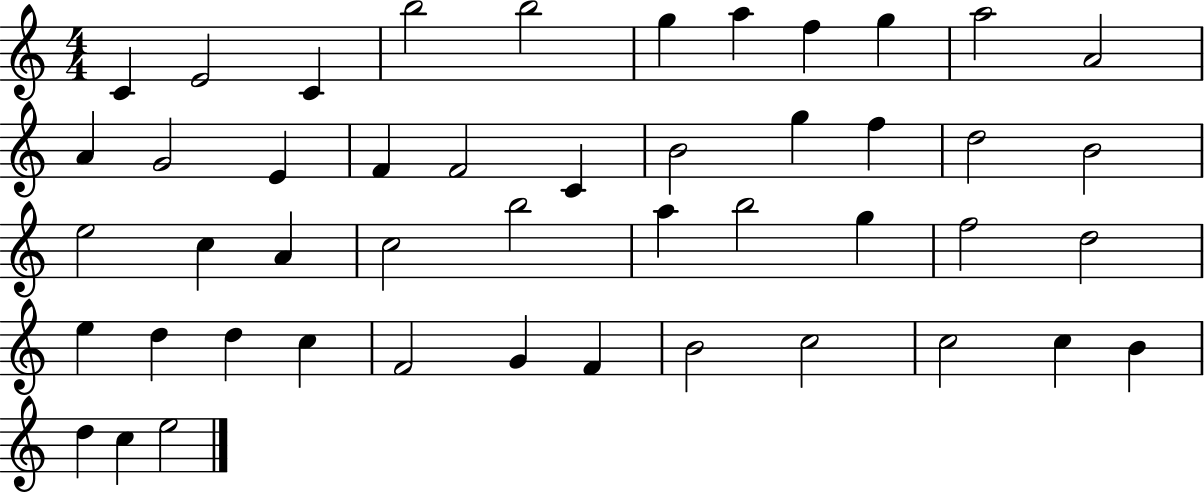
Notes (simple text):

C4/q E4/h C4/q B5/h B5/h G5/q A5/q F5/q G5/q A5/h A4/h A4/q G4/h E4/q F4/q F4/h C4/q B4/h G5/q F5/q D5/h B4/h E5/h C5/q A4/q C5/h B5/h A5/q B5/h G5/q F5/h D5/h E5/q D5/q D5/q C5/q F4/h G4/q F4/q B4/h C5/h C5/h C5/q B4/q D5/q C5/q E5/h